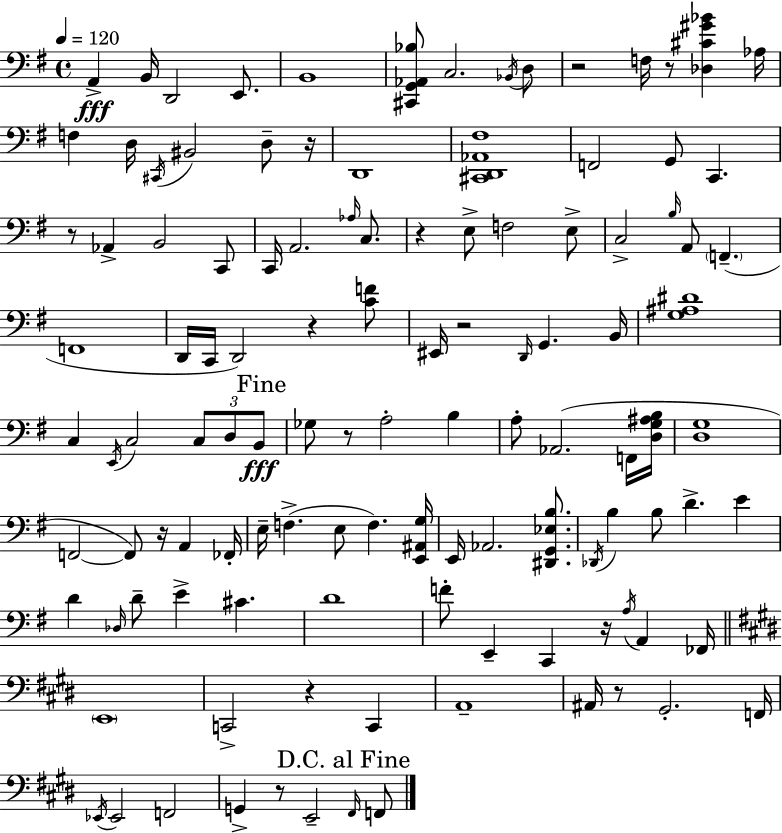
A2/q B2/s D2/h E2/e. B2/w [C#2,G2,Ab2,Bb3]/e C3/h. {Bb2/s} D3/e R/h F3/s R/e [Db3,C#4,G#4,Bb4]/q Ab3/s F3/q D3/s {C#2/s} B#2/h D3/e R/s D2/w [C#2,D2,Ab2,F#3]/w F2/h G2/e C2/q. R/e Ab2/q B2/h C2/e C2/s A2/h. {Ab3/s} C3/e. R/q E3/e F3/h E3/e C3/h {B3/s} A2/e F2/q. F2/w D2/s C2/s D2/h R/q [C4,F4]/e E#2/s R/h {D2/s} G2/q. B2/s [G3,A#3,D#4]/w C3/q {E2/s} C3/h 3(C3/e D3/e B2/e) Gb3/e R/e A3/h B3/q A3/e Ab2/h. F2/s [D3,G3,A#3,B3]/s [D3,G3]/w F2/h F2/e R/s A2/q Fb2/s E3/s F3/q. E3/e F3/q. [E2,A#2,G3]/s E2/s Ab2/h. [D#2,G2,Eb3,B3]/e. {Db2/s} B3/q B3/e D4/q. E4/q D4/q {Db3/s} D4/e E4/q C#4/q. D4/w F4/e E2/q C2/q R/s {A3/s} A2/q Fb2/s E2/w C2/h R/q C2/q A2/w A#2/s R/e G#2/h. F2/s {Eb2/s} Eb2/h F2/h G2/q R/e E2/h {F#2/s} F2/e